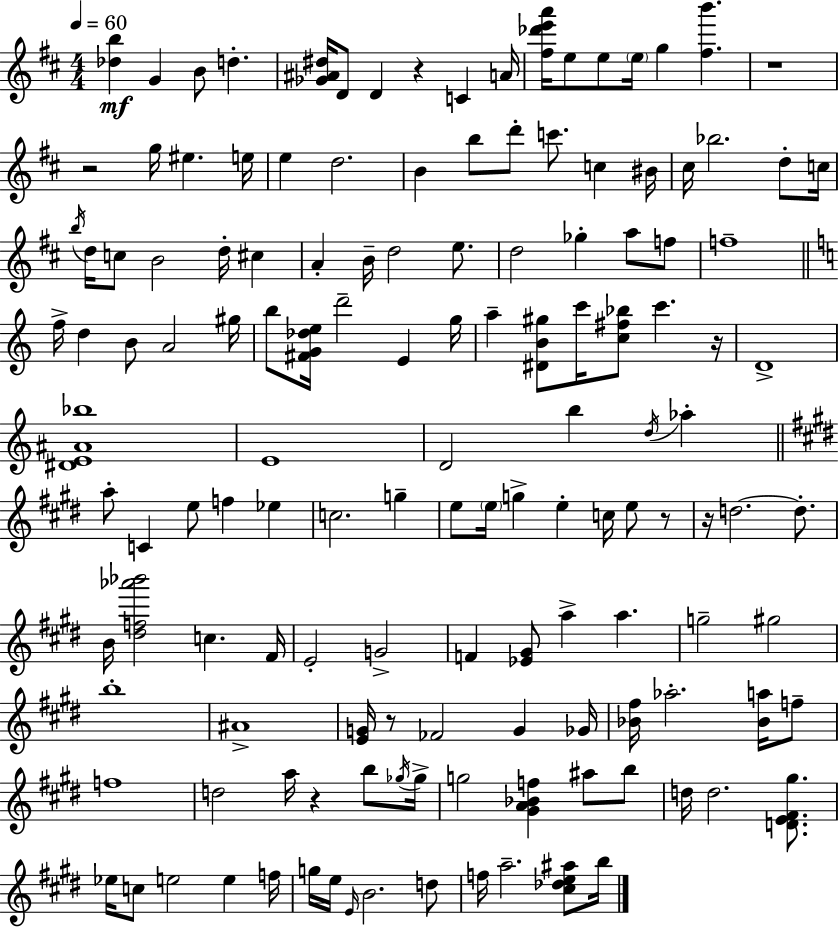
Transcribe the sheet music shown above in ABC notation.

X:1
T:
M:4/4
L:1/8
Q:1/4=60
K:D
!mf![_db]2 G2 B .=d3 | [_G^A^d]/2 =D =D2 z2 =C2 =A/2 | [f_d'e'a']/2 e e e/2 g2 [fb']3 | z8 |
z4 g/2 ^e3 =e/2 | e2 d6 | B2 b .d' =c'3/2 =c2 ^B/2 | c/2 _b6 .d =c/2 |
{/b/2} d/2 =c B4 .d/2 ^c2 | .A2 !tenuto!B/2 d4 e3/2 | d4 ._g2 a =f | !tenuto!=f8 ||
K:Am
!accent!f/2 d2 B A4 ^g/2 | b [^FG_de]/2 !tenuto!=d'4 E2 g/2 | !tenuto!a2 [^DB^g] c'/2 [c^f_b] c'3 z/2 | !accent!D8 |
[^DE^A_b]8 | E8 | D4 b2 {/d/2} ._a2 ||
K:E
.a =C2 e =f2 _e2 | =c6 !tenuto!=g2 | e e/2 !accent!=g2 .e2 =c/2 e z | z/2 =d6- .=d3/2 |
B/2 [d=f_a'_b']4 =c3 ^F/2 | .E4 !accent!=G4 | =F2 [_EG] !accent!a2 a3 | !tenuto!=g4 ^g4 |
.b8 | !accent!^A8 | [E=G]/2 z _F4 =G2 _G/2 | [_Bf]/2 ._a6 [_B=a]/2 !tenuto!=f |
=f8 | =d4 a/2 z2 b {/_g/2} !accent!_g/2 | =g4 [^GA_B=f]2 ^a =b | =d/2 =d6 [=DEFg]3/2 |
_e/2 =c =e4 =e2 =f/2 | =g/2 e/2 {E/2} B6 =d | =f/2 !tenuto!a6 [c_de^a] b/2 |]